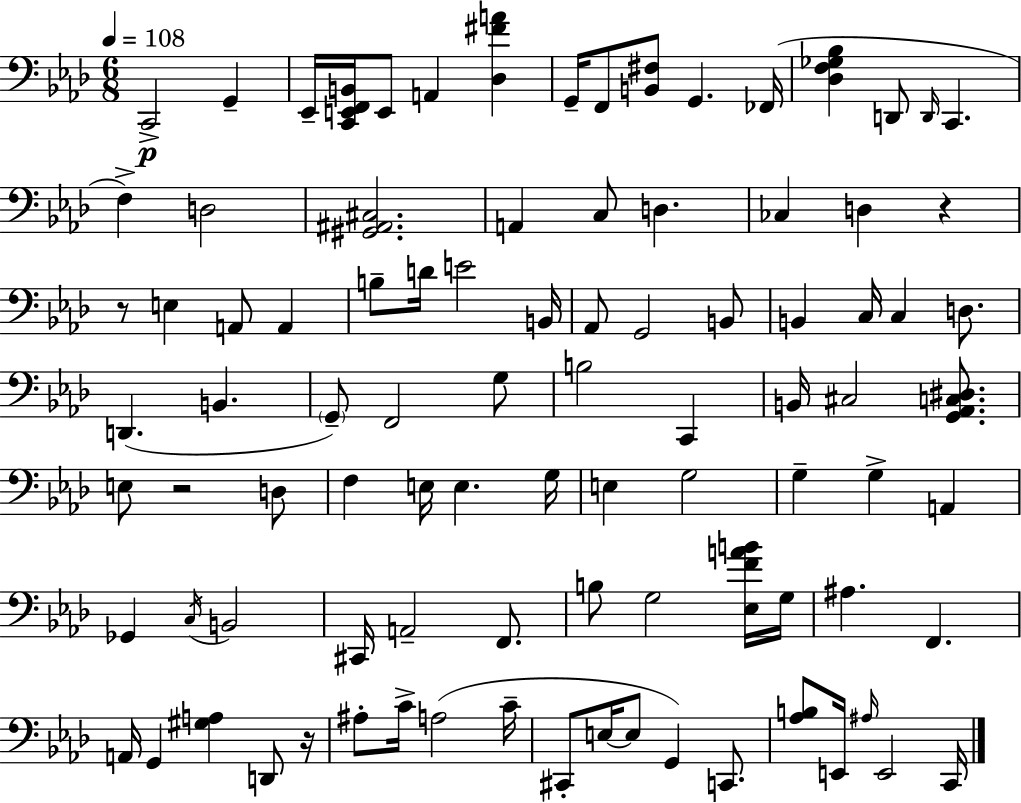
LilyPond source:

{
  \clef bass
  \numericTimeSignature
  \time 6/8
  \key aes \major
  \tempo 4 = 108
  c,2->\p g,4-- | ees,16-- <c, e, f, b,>16 e,8 a,4 <des fis' a'>4 | g,16-- f,8 <b, fis>8 g,4. fes,16( | <des f ges bes>4 d,8 \grace { d,16 } c,4. | \break f4->) d2 | <gis, ais, cis>2. | a,4 c8 d4. | ces4 d4 r4 | \break r8 e4 a,8 a,4 | b8-- d'16 e'2 b,16 | aes,8 g,2 b,8 | b,4 c16 c4 d8. | \break d,4.( b,4. | \parenthesize g,8--) f,2 g8 | b2 c,4 | b,16 cis2 <g, aes, c dis>8. | \break e8 r2 d8 | f4 e16 e4. g16 | e4 g2 | g4-- g4-> a,4 | \break ges,4 \acciaccatura { c16 } b,2 | cis,16 a,2-- f,8. | b8 g2 <ees f' a' b'>16 g16 | ais4. f,4. | \break a,16 g,4 <gis a>4 d,8 r16 | ais8-. c'16-> a2( c'16-- | cis,8-. e16~ e8 g,4) c,8. | <aes b>8 e,16 \grace { ais16 } e,2 c,16 | \break \bar "|."
}